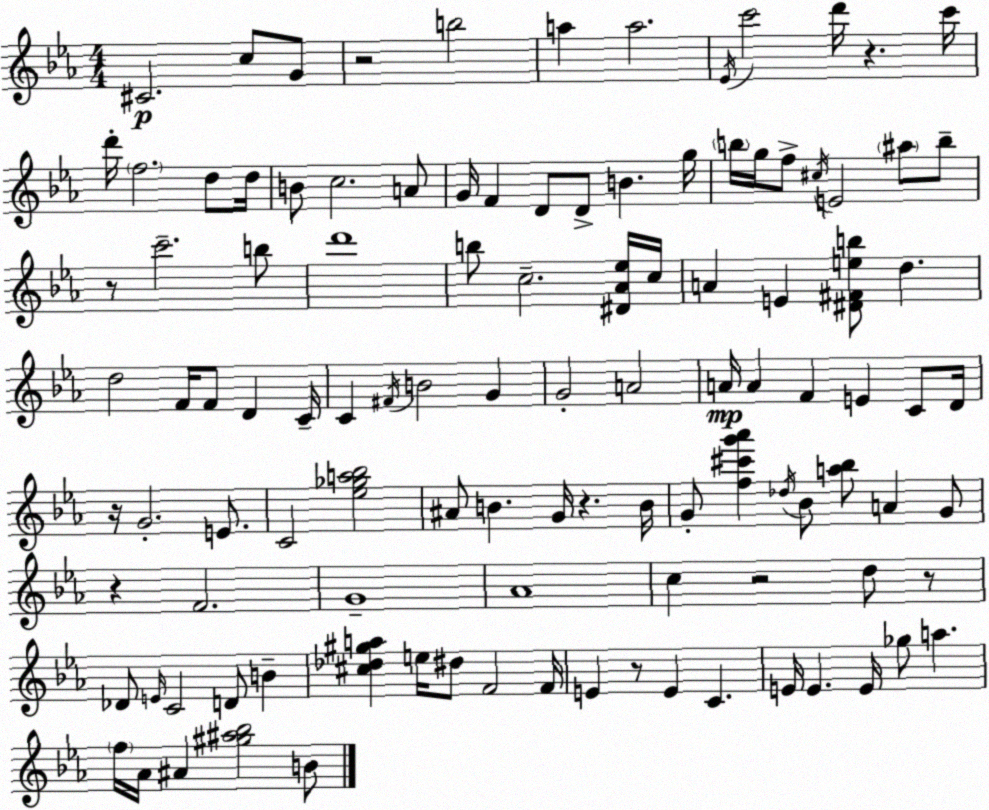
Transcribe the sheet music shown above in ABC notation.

X:1
T:
M:4/4
L:1/8
K:Eb
!p!^C6 =c G | z4 =b4 | =a2 =a6 | {/E/2} c'4 d'/2 z3 c'/2 |
.d'/2 f6 d d/2 | =B c6 =A | G/2 F2 D !accent!D =B3 g/2 | =b/2 g/2 !accent!f {/^c/2} =E4 ^a !tenuto!=b |
z !tenuto!c'6 =b | d'8 | =b !tenuto!c6 [^DAe]/2 c/2 | =A2 =E2 [^D^F=e=b] =d3 |
d4 F/2 F D2 !tenuto!C/2 | C2 {/^F/2} =B4 G2 | .G4 =A4 | !mp!=A/2 =A2 F2 =E2 C D/2 |
z/2 .G6 =E3/2 | C4 [e_g=ab]4 | ^A =B3 G/2 z3 =B/2 | .G [f^c'g'a']2 {/_d/2} B [=ab] =A2 G |
z2 F6 | !tenuto!G8 | A8 | c2 z4 d z |
_D {=E/2} C4 =D !tenuto!=B2 | [^c_d^g=a]2 =e/2 ^d F4 F/2 | =E2 z =E2 C3 | =E/2 =E3 =E/2 _g =a3 |
f/2 A/2 ^A2 [^g^ab]4 =B |]